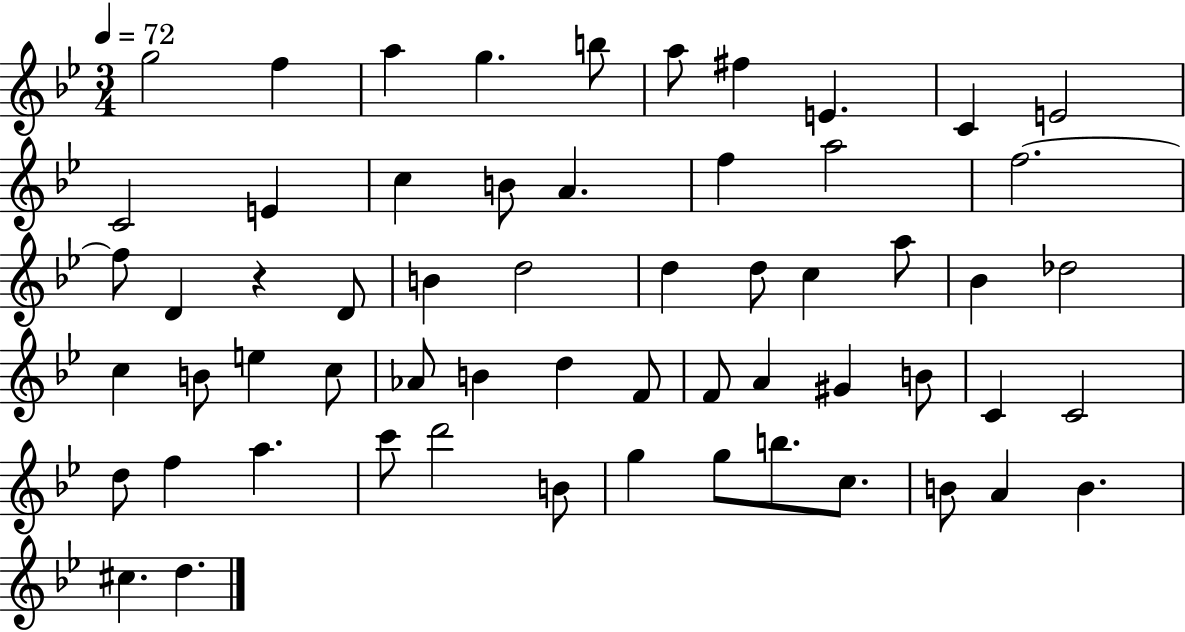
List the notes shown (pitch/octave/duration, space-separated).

G5/h F5/q A5/q G5/q. B5/e A5/e F#5/q E4/q. C4/q E4/h C4/h E4/q C5/q B4/e A4/q. F5/q A5/h F5/h. F5/e D4/q R/q D4/e B4/q D5/h D5/q D5/e C5/q A5/e Bb4/q Db5/h C5/q B4/e E5/q C5/e Ab4/e B4/q D5/q F4/e F4/e A4/q G#4/q B4/e C4/q C4/h D5/e F5/q A5/q. C6/e D6/h B4/e G5/q G5/e B5/e. C5/e. B4/e A4/q B4/q. C#5/q. D5/q.